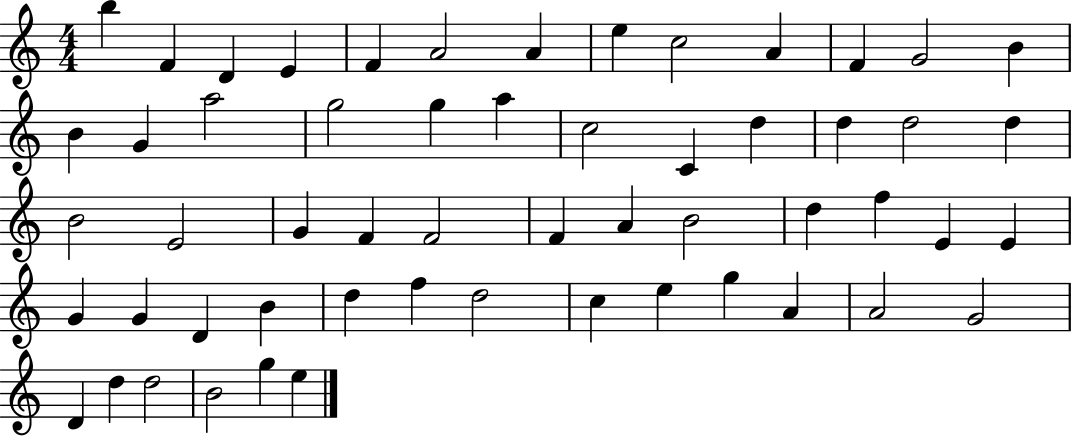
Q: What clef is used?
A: treble